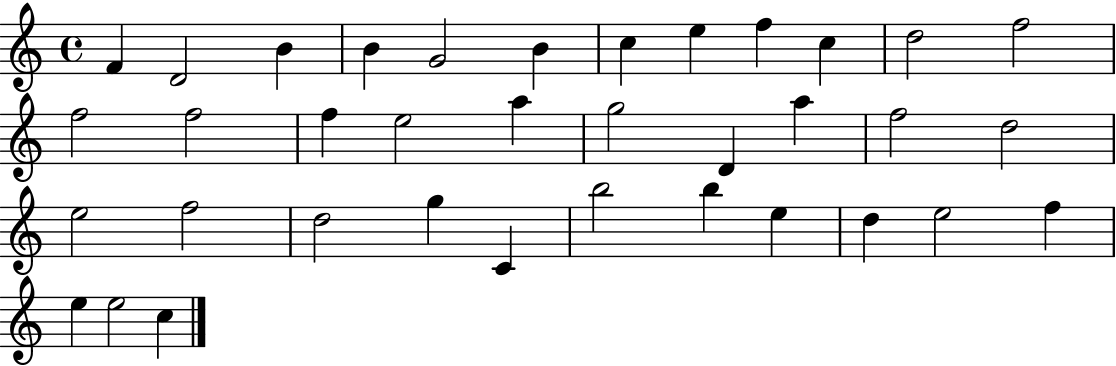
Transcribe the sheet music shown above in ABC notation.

X:1
T:
M:C
L:1/8
K:C
F2 D4 B2 | B2 G4 B2 | c2 e2 f2 c2 | d4 f4 |
f4 f4 | f2 e4 a2 | g4 D2 a2 | f4 d4 |
e4 f4 | d4 g2 C2 | b4 b2 e2 | d2 e4 f2 |
e2 e4 c2 |]